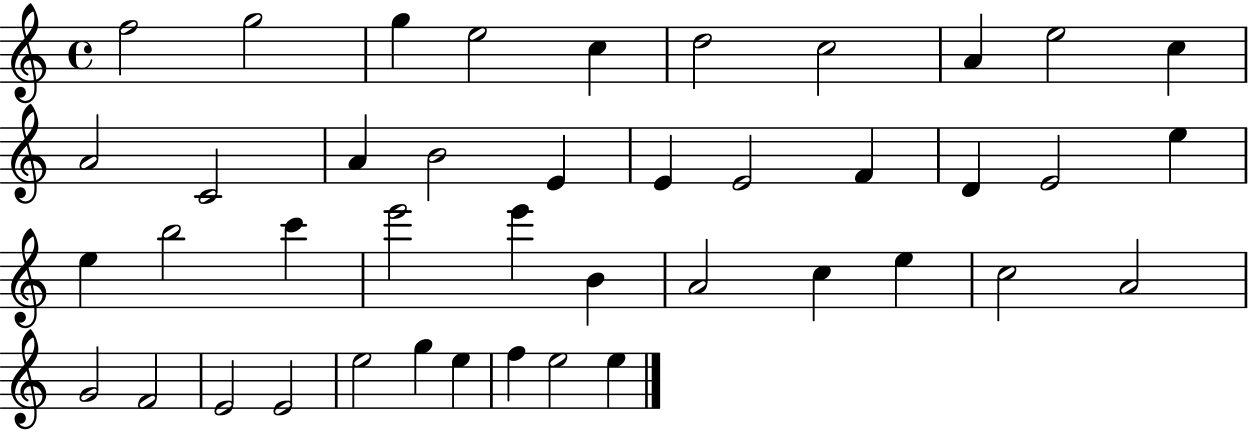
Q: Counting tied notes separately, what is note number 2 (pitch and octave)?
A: G5